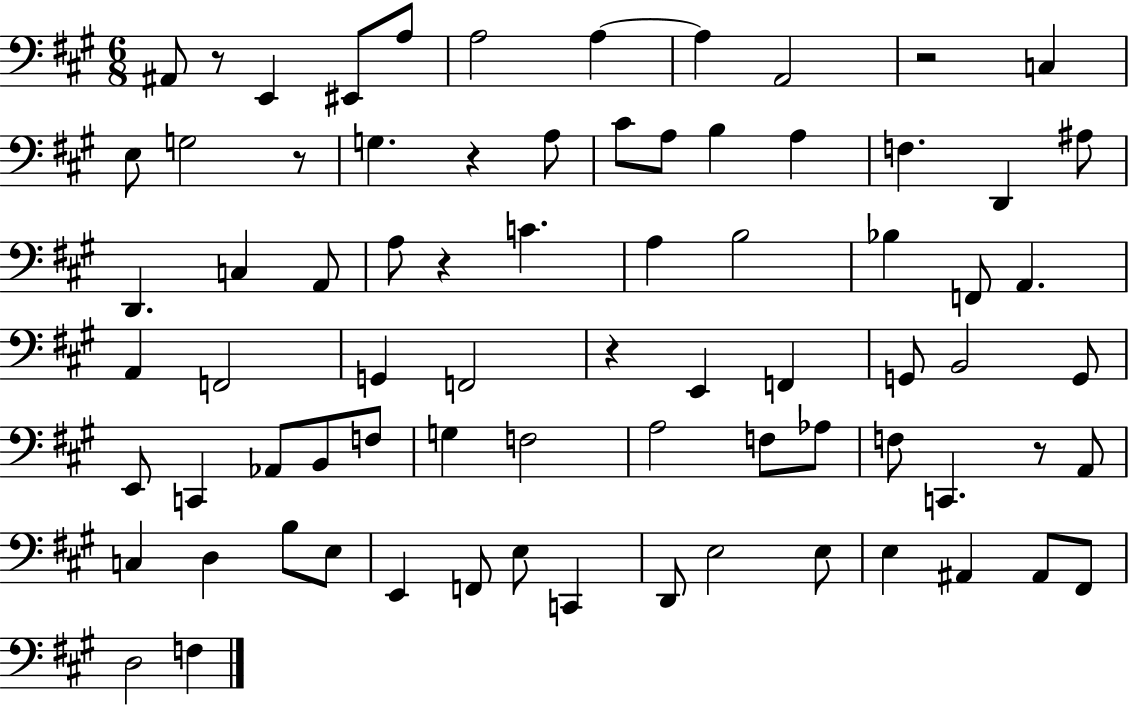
X:1
T:
M:6/8
L:1/8
K:A clef=bass
^A,, z E,,2 ^E,, =A, | A,4 A,2- | A,2 A,,4 | z4 =C,2 |
E, =G,4 z | =G,3 z2 A, | C A, B,2 A,2 | =F,3 D,,2 ^A, |
D,,3 =C,2 A,, | A, z2 =C3 | A,2 B,4 | _B,2 =F,, A,,3 |
A,,2 =F,,4 | =G,,2 =F,,4 | z2 E,,2 =F,,2 | =G,, B,,4 =G,, |
E,, =C,,2 _A,, B,, =F, | =G,2 =F,4 | A,4 =F, _A, | =F, =C,,3 z A,, |
=C,2 D,2 B, E, | E,,2 =F,, E, =C,,2 | D,, E,4 E, | E,2 ^A,,2 ^A,, F,, |
D,4 =F,2 |]